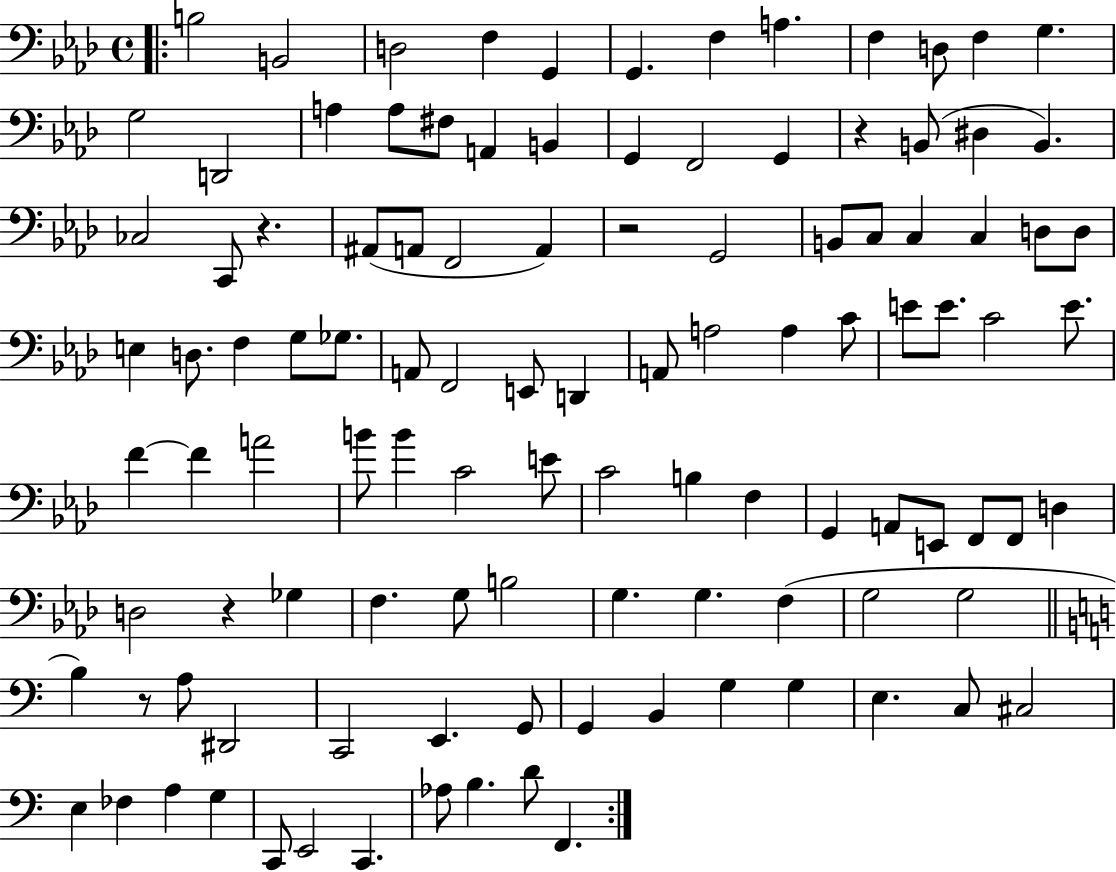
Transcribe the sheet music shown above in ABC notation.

X:1
T:
M:C
L:1/8
K:Ab clef=bass
|: =B,4 =B,,4 | =D,4 F,2 G,,2 | G,,3 F,2 =A,3 | F,2 =D, F,2 G,3 |
G,4 =D,,4 | =A,2 =A, ^F, =A,,2 =B,,2 | G,,2 F,,4 G,,2 | z2 (=B,, ^D,2 =B,,3) |
_C,4 =C,, z3 | (^A,, =A,, F,,4 =A,,2) | z4 G,,4 | =B,, C, C,2 C,2 =D, =D, |
=E,2 =D,3/2 F,2 G, _G,3/2 | =A,, F,,4 =E,, =D,,2 | =A,, =A,4 =A,2 C | =E =E3/2 C4 =E3/2 |
F2- F2 =A4 | =B =B2 C4 =E | C4 =B,2 F,2 | G,,2 =A,, =E,, F,, F,, =D,2 |
=D,4 z2 _G,2 | F,3 G, =B,4 | G,3 G,3 (F,2 | G,4 G,4 ||
K:Am clef=bass
B,2) z A, ^D,,4 | C,,4 E,,3 G,, | G,,2 B,,2 G,2 G,2 | E,3 C, ^C,4 |
E,2 _F,2 A,2 G,2 | C,, E,,4 C,,3 | _A, B,3 D F,,3 :|